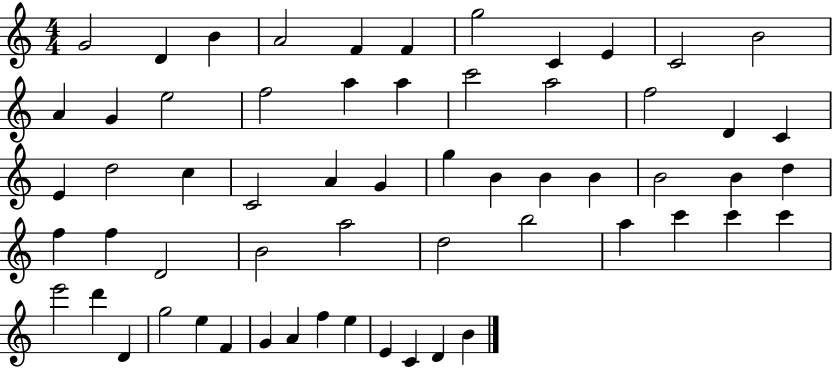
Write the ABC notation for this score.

X:1
T:
M:4/4
L:1/8
K:C
G4 D2 B2 | A4 F2 F2 | g4 C2 E2 | C4 B4 |
A2 G2 e4 | f4 a2 a2 | c'4 a4 | f4 D2 C2 |
E2 d4 c2 | C4 A2 G2 | g2 B2 B2 B2 | B4 B2 d2 |
f2 f2 D4 | B4 a4 | d4 b4 | a2 c'2 c'2 c'2 |
e'4 d'2 D2 | g4 e2 F2 | G2 A2 f2 e2 | E2 C2 D2 B2 |]